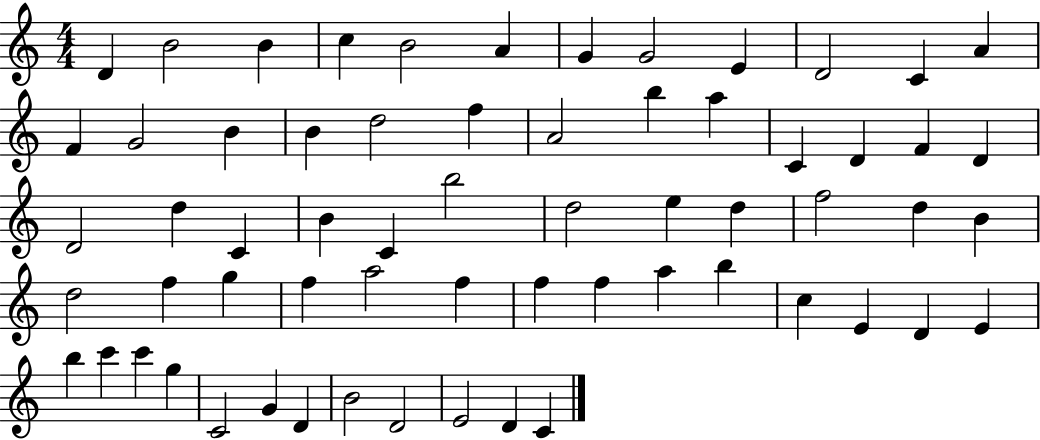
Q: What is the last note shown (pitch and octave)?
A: C4